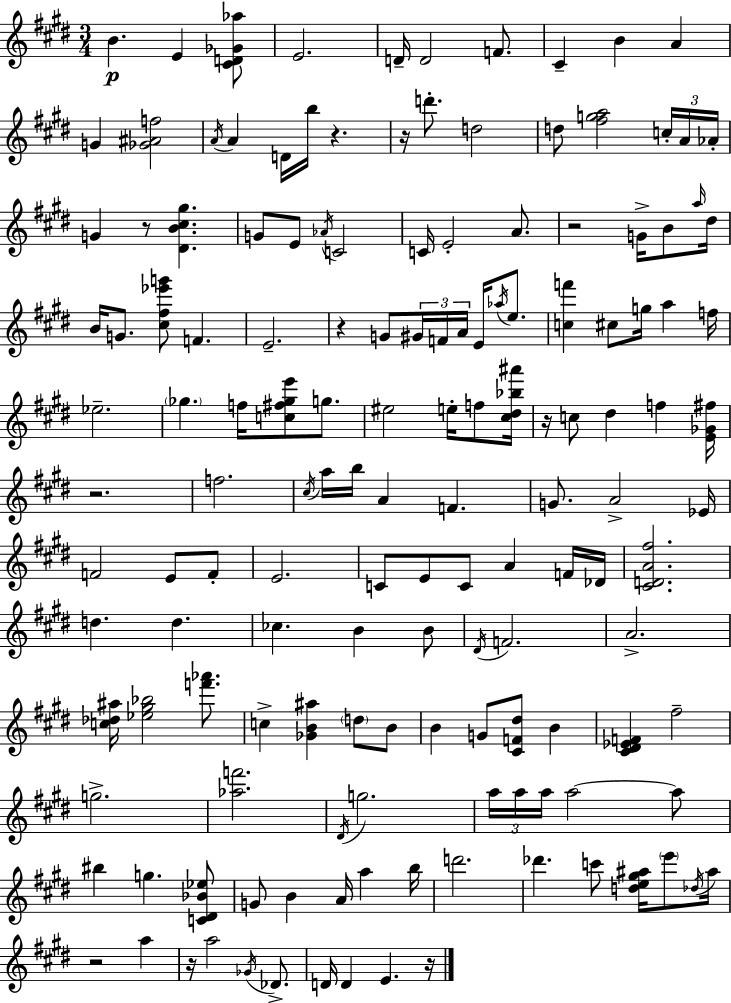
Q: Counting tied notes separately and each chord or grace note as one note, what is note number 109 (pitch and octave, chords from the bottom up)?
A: [Ab5,F6]